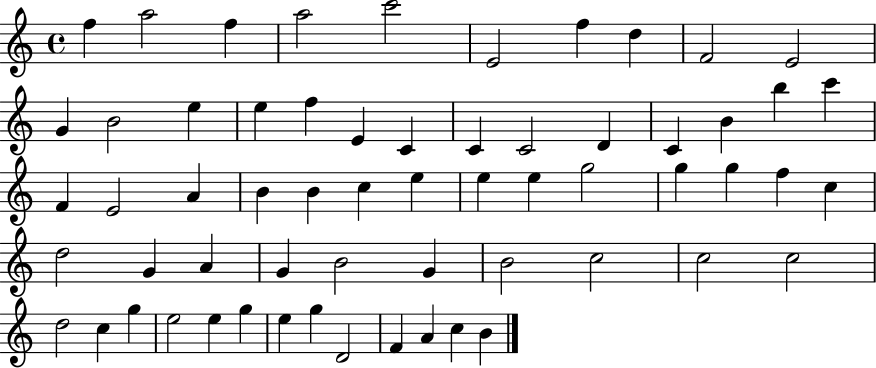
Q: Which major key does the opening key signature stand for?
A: C major